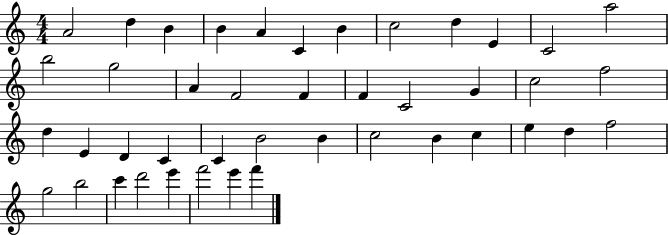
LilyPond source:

{
  \clef treble
  \numericTimeSignature
  \time 4/4
  \key c \major
  a'2 d''4 b'4 | b'4 a'4 c'4 b'4 | c''2 d''4 e'4 | c'2 a''2 | \break b''2 g''2 | a'4 f'2 f'4 | f'4 c'2 g'4 | c''2 f''2 | \break d''4 e'4 d'4 c'4 | c'4 b'2 b'4 | c''2 b'4 c''4 | e''4 d''4 f''2 | \break g''2 b''2 | c'''4 d'''2 e'''4 | f'''2 e'''4 f'''4 | \bar "|."
}